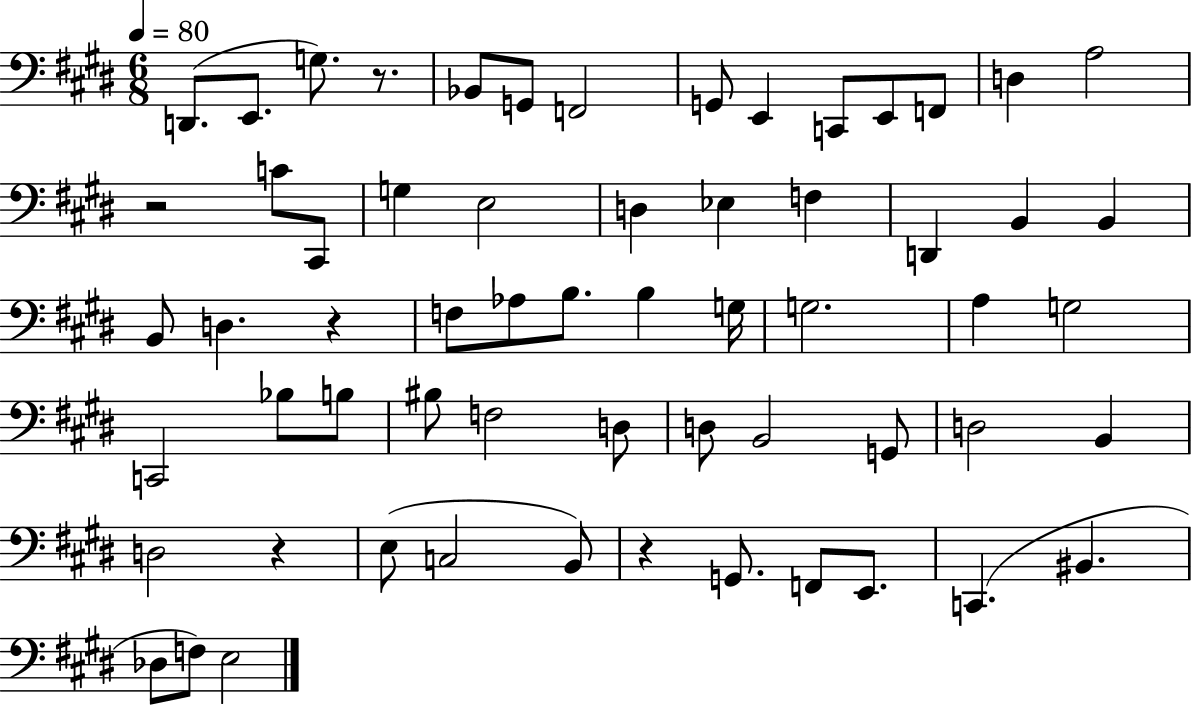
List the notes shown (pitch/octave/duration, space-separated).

D2/e. E2/e. G3/e. R/e. Bb2/e G2/e F2/h G2/e E2/q C2/e E2/e F2/e D3/q A3/h R/h C4/e C#2/e G3/q E3/h D3/q Eb3/q F3/q D2/q B2/q B2/q B2/e D3/q. R/q F3/e Ab3/e B3/e. B3/q G3/s G3/h. A3/q G3/h C2/h Bb3/e B3/e B#3/e F3/h D3/e D3/e B2/h G2/e D3/h B2/q D3/h R/q E3/e C3/h B2/e R/q G2/e. F2/e E2/e. C2/q. B#2/q. Db3/e F3/e E3/h